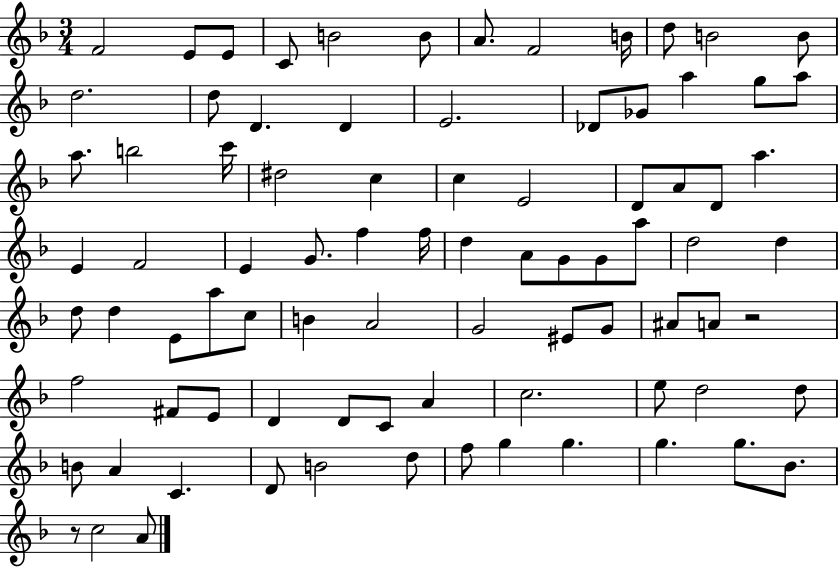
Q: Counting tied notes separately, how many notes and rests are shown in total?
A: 85